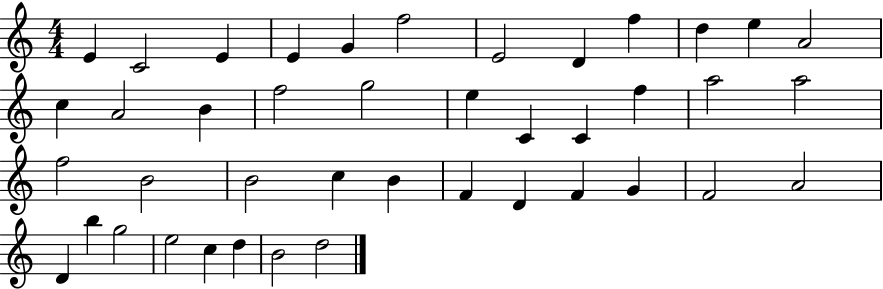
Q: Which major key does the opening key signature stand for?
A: C major